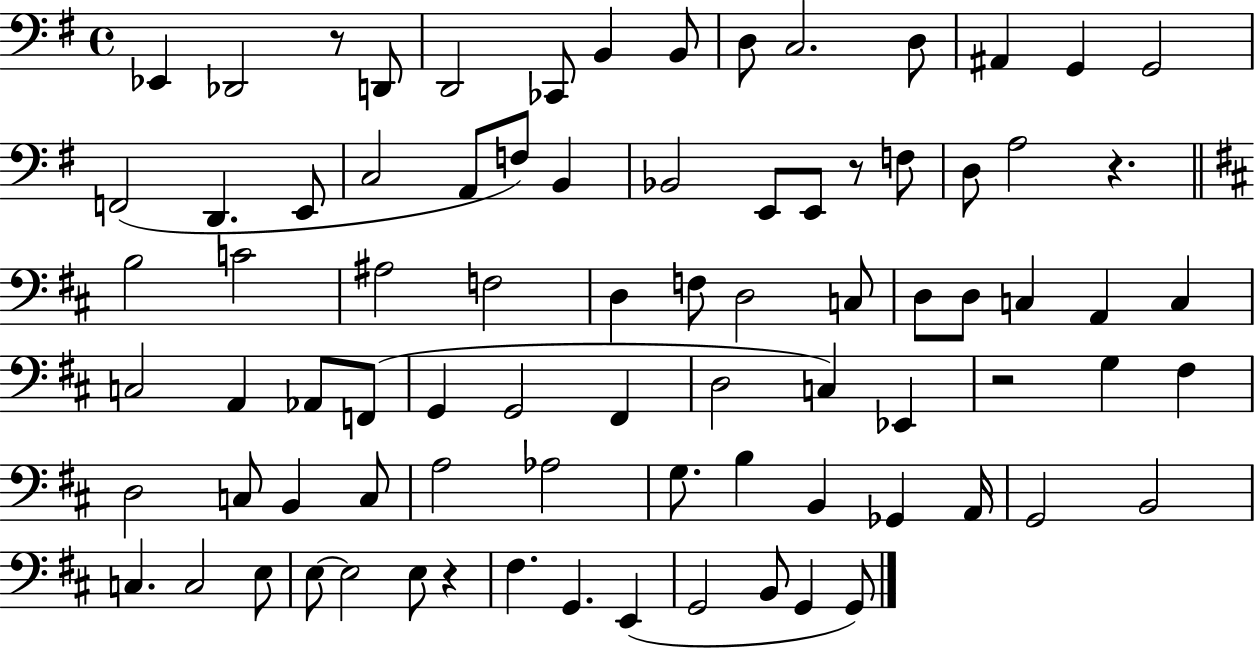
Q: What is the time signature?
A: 4/4